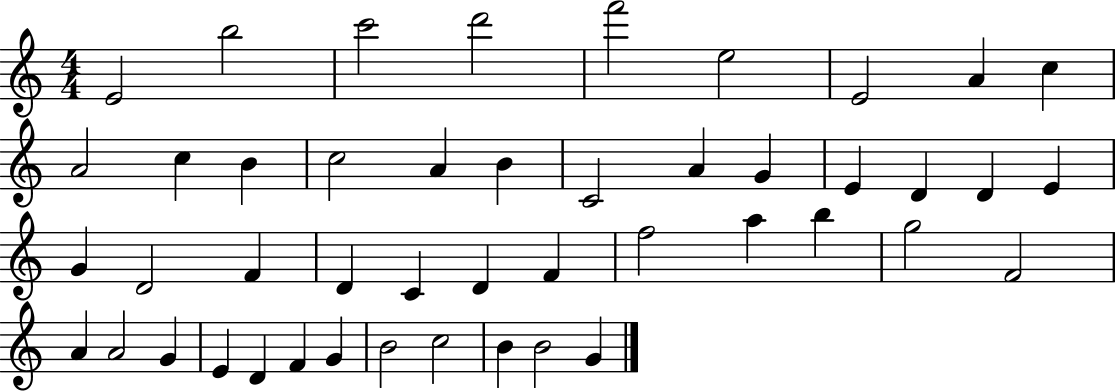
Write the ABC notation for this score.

X:1
T:
M:4/4
L:1/8
K:C
E4 b4 | c'4 d'4 | f'4 e4 | E4 A2 c2 |
A4 c2 B2 | c4 A2 B2 | C4 A2 G2 | E2 D2 D2 E2 |
G2 D4 F2 | D2 C2 D2 F2 | f4 a2 b2 | g4 F4 |
A2 A4 G2 | E2 D2 F2 G2 | B4 c4 | B2 B4 G2 |]